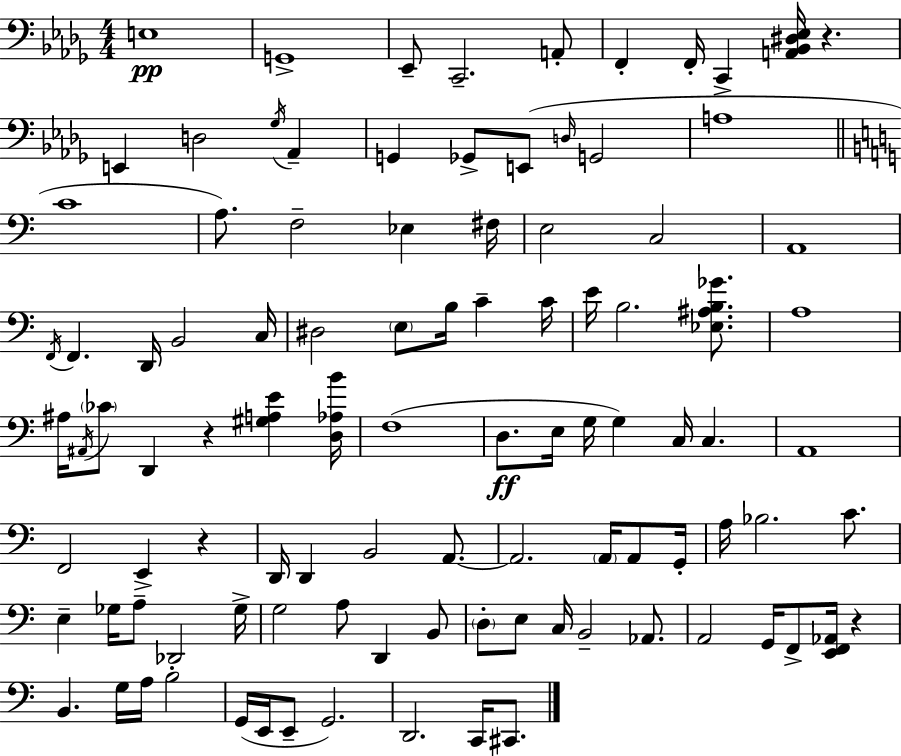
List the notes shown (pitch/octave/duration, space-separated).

E3/w G2/w Eb2/e C2/h. A2/e F2/q F2/s C2/q [A2,Bb2,D#3,Eb3]/s R/q. E2/q D3/h {Gb3/s} Ab2/q G2/q Gb2/e E2/e {D3/s} G2/h A3/w C4/w A3/e. F3/h Eb3/q F#3/s E3/h C3/h A2/w {F2/s} F2/q. D2/s B2/h C3/s D#3/h E3/e B3/s C4/q C4/s E4/s B3/h. [Eb3,A#3,B3,Gb4]/e. A3/w A#3/s {A#2/s} Cb4/e D2/q R/q [G#3,A3,E4]/q [D3,Ab3,B4]/s F3/w D3/e. E3/s G3/s G3/q C3/s C3/q. A2/w F2/h E2/q R/q D2/s D2/q B2/h A2/e. A2/h. A2/s A2/e G2/s A3/s Bb3/h. C4/e. E3/q Gb3/s A3/e Db2/h Gb3/s G3/h A3/e D2/q B2/e D3/e E3/e C3/s B2/h Ab2/e. A2/h G2/s F2/e [E2,F2,Ab2]/s R/q B2/q. G3/s A3/s B3/h G2/s E2/s E2/e G2/h. D2/h. C2/s C#2/e.